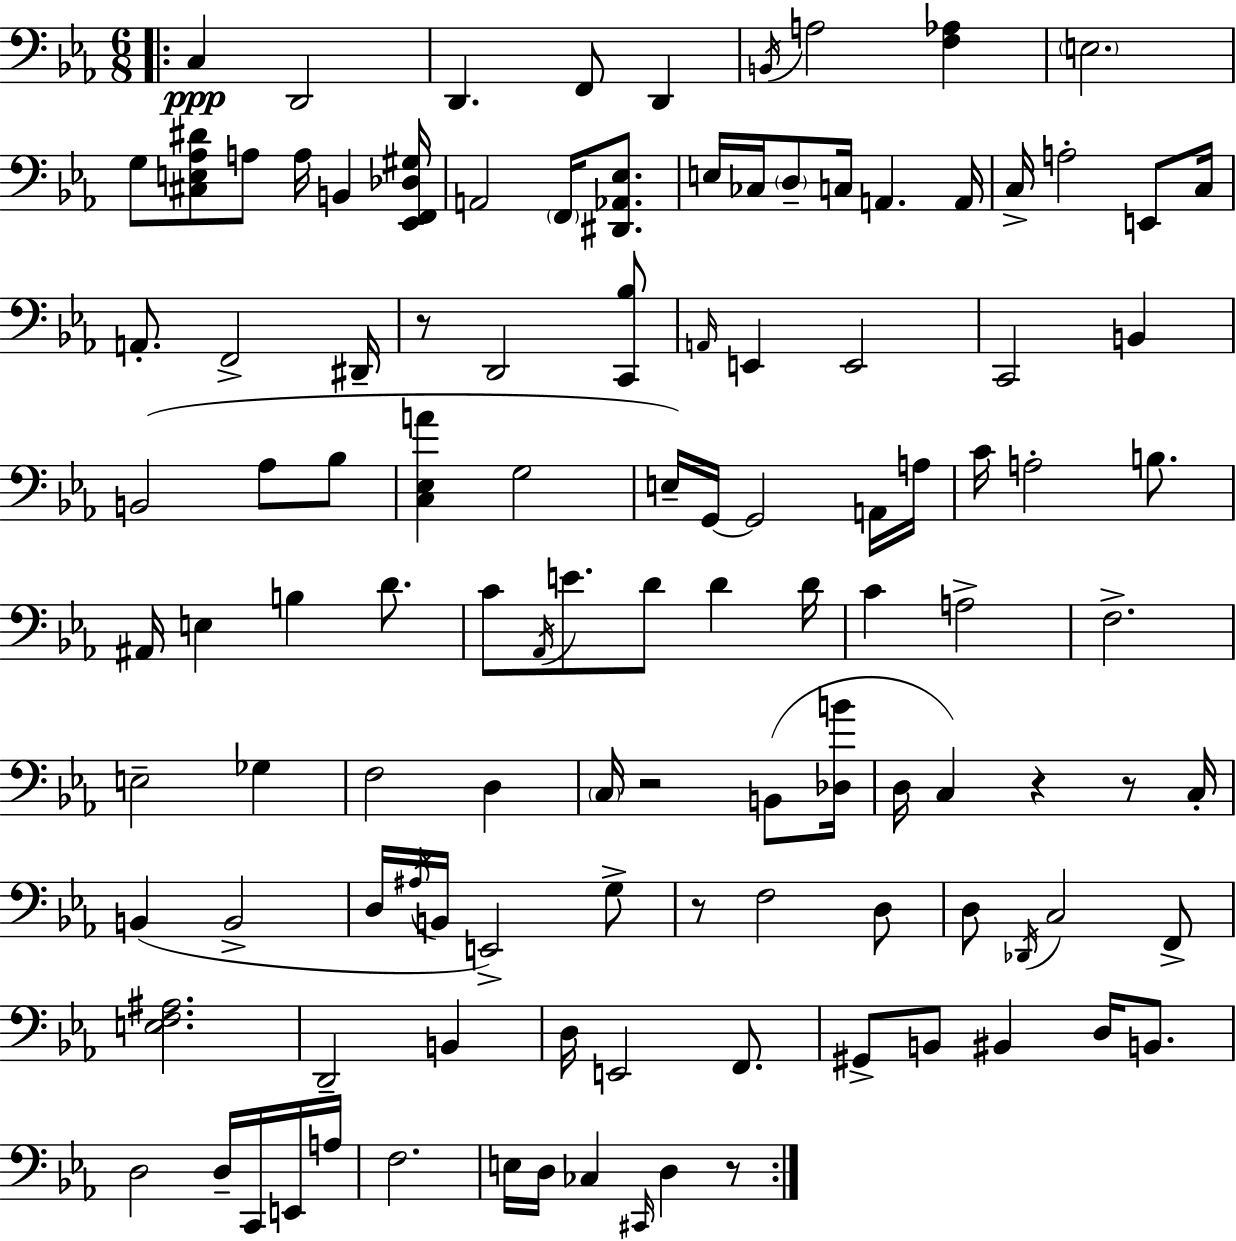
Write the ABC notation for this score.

X:1
T:
M:6/8
L:1/8
K:Eb clef=bass
|: !ppp!C,2 D,,4 | D,,3 F,, D,,2 | {/=B,,/2} =A,4 [F,_A,]2 | =E,6 |
G, [^C,=E,A,^D] =A, =A,/2 =B,,2 [_E,,F,,_D,^G,]/2 | =A,,4 F,,/2 [^D,,_A,,E,]3/2 | =E,/2 _C,/2 !tenuto!D, =C,/2 =A,,3 =A,,/2 | !accent!C,/2 .=A,4 =E,, C,/2 |
.=A,,3/2 !accent!F,,4 !tenuto!^D,,/2 | z D,,4 [C,,B,] | {=A,,/2} =E,,2 =E,,4 | C,,4 =B,,2 |
(=B,,4 A, _B, | [C,E,=A]2 G,4 | !tenuto!=E,/2) G,,/2- G,,4 =A,,/2 =A,/2 | C/2 .=A,4 =B,3/2 |
^A,,/2 =E,2 =B,2 D3/2 | C {/A,,/2} =E3/2 D D2 D/2 | C2 !accent!=A,4 | !accent!F,6 |
!tenuto!=E,4 _G,2 | F,4 D,2 | C,/2 z4 (=B,, [_D,=B]/2 | D,/2 C,2) z2 z .C,/2 |
(=B,,2 !accent!=B,,4 | D,/2 {/^A,/2} =B,,/2 !accent!=E,,4) !accent!G, | z F,4 D, | D, {/_D,,/2} C,4 !accent!F,, |
[=E,F,^A,]6 | !tenuto!D,,4 =B,,2 | D,/2 =E,,4 F,,3/2 | !accent!^G,, =B,, ^B,,2 D,/2 =B,,3/2 |
D,4 !tenuto!D,/2 C,,/2 =E,,/2 =A,/2 | F,6 | =E,/2 D,/2 _C,2 {^C,,/2} D,2 z :|